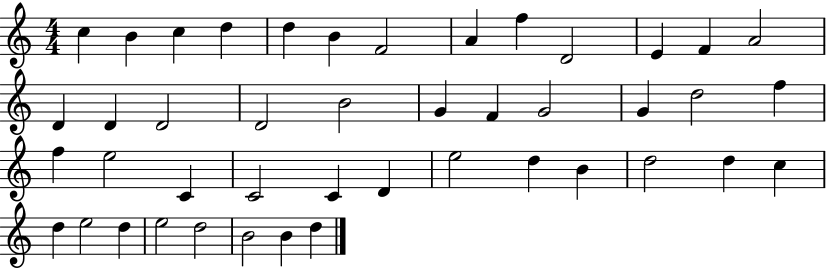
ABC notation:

X:1
T:
M:4/4
L:1/8
K:C
c2 B2 c2 d2 | d2 B2 F4 | A2 f2 D4 | E2 F2 A4 |
D2 D2 D4 | D4 B4 | G2 F2 G4 | G2 d4 f2 |
f2 e4 C2 | C4 C2 D2 | e4 d2 B2 | d4 d2 c2 |
d2 e4 d2 | e4 d4 | B4 B2 d2 |]